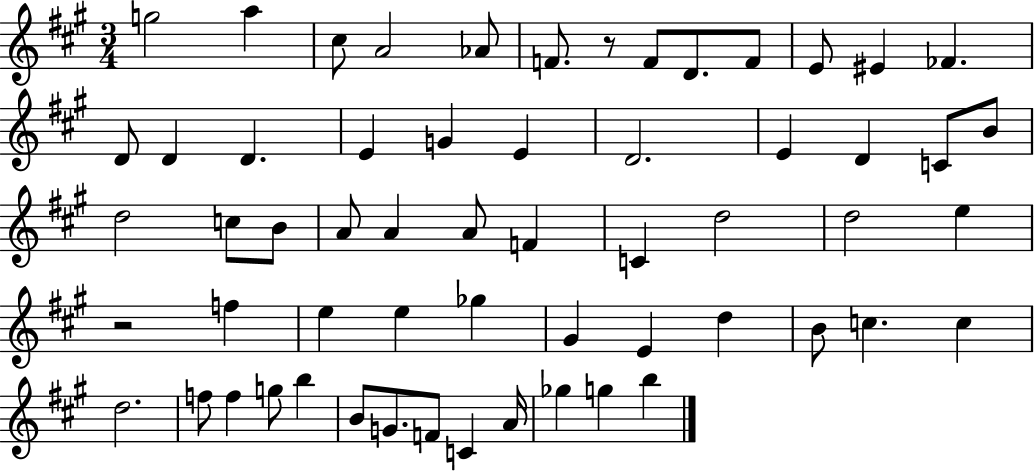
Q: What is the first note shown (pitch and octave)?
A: G5